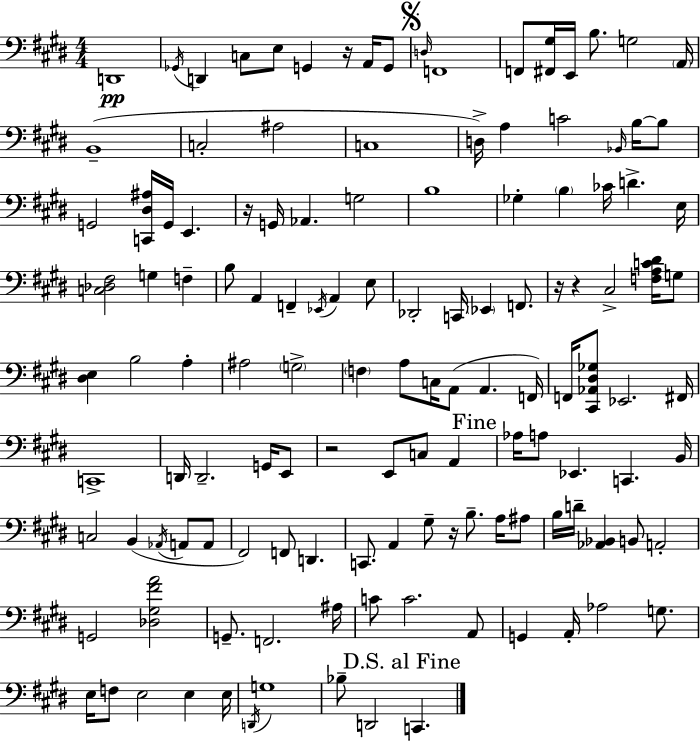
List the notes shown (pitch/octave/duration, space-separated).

D2/w {Gb2/s} D2/q C3/e E3/e G2/q R/s A2/s G2/e {D3/s} F2/w F2/e [F#2,G#3]/s E2/s B3/e. G3/h A2/s B2/w C3/h A#3/h C3/w D3/s A3/q C4/h {Bb2/s} B3/s B3/e G2/h [C2,D#3,A#3]/s G2/s E2/q. R/s G2/s Ab2/q. G3/h B3/w Gb3/q B3/q Cb4/s D4/q. E3/s [C3,Db3,F#3]/h G3/q F3/q B3/e A2/q F2/q {Eb2/s} A2/q E3/e Db2/h C2/s Eb2/q F2/e. R/s R/q C#3/h [F3,A3,C4,D#4]/s G3/e [D#3,E3]/q B3/h A3/q A#3/h G3/h F3/q A3/e C3/s A2/e A2/q. F2/s F2/s [C#2,Ab2,D#3,Gb3]/e Eb2/h. F#2/s C2/w D2/s D2/h. G2/s E2/e R/h E2/e C3/e A2/q Ab3/s A3/e Eb2/q. C2/q. B2/s C3/h B2/q {Ab2/s} A2/e A2/e F#2/h F2/e D2/q. C2/e. A2/q G#3/e R/s B3/e. A3/s A#3/e B3/s D4/s [Ab2,Bb2]/q B2/e A2/h G2/h [Db3,G#3,F#4,A4]/h G2/e. F2/h. A#3/s C4/e C4/h. A2/e G2/q A2/s Ab3/h G3/e. E3/s F3/e E3/h E3/q E3/s {D2/s} G3/w Bb3/e D2/h C2/q.